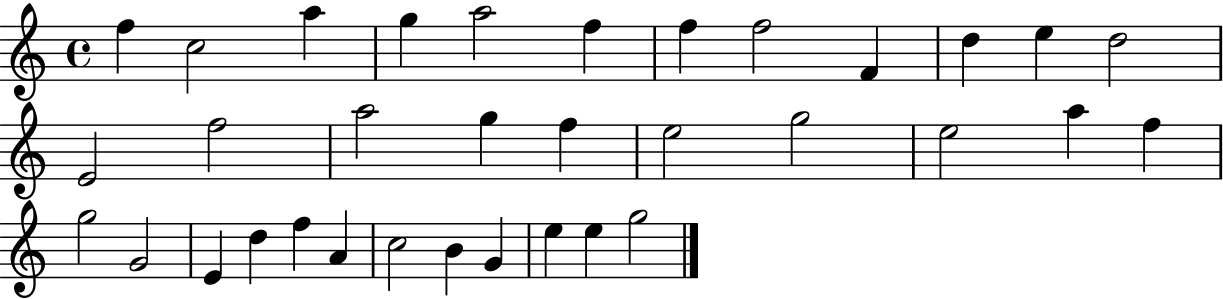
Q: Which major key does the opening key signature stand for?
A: C major